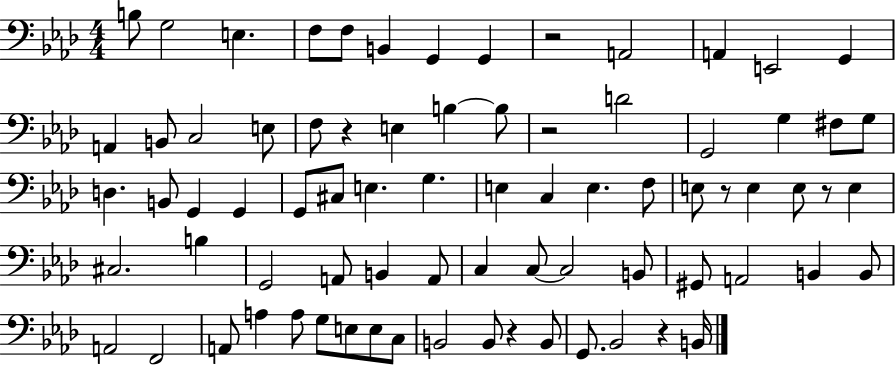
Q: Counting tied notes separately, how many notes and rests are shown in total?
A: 77